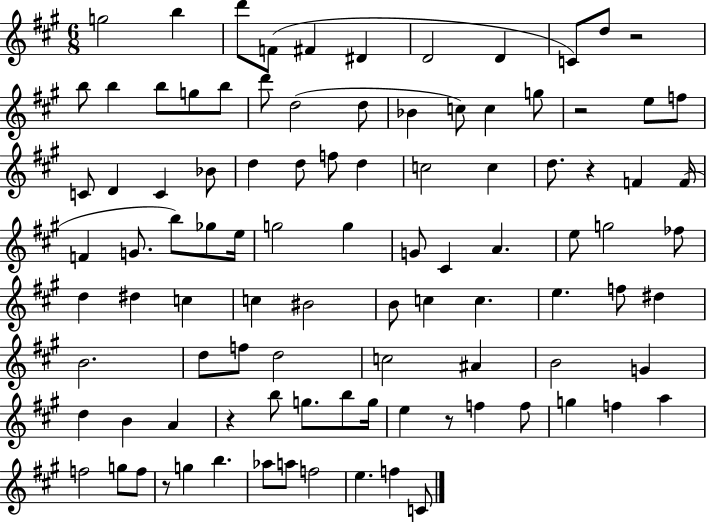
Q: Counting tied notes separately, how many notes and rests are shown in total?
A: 99